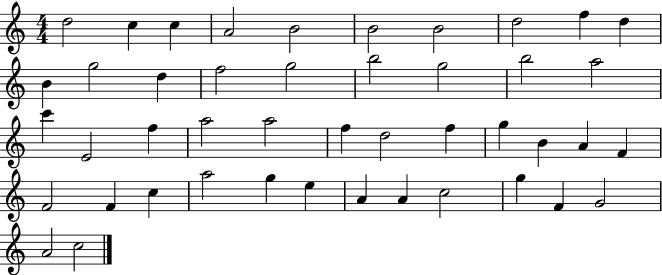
D5/h C5/q C5/q A4/h B4/h B4/h B4/h D5/h F5/q D5/q B4/q G5/h D5/q F5/h G5/h B5/h G5/h B5/h A5/h C6/q E4/h F5/q A5/h A5/h F5/q D5/h F5/q G5/q B4/q A4/q F4/q F4/h F4/q C5/q A5/h G5/q E5/q A4/q A4/q C5/h G5/q F4/q G4/h A4/h C5/h